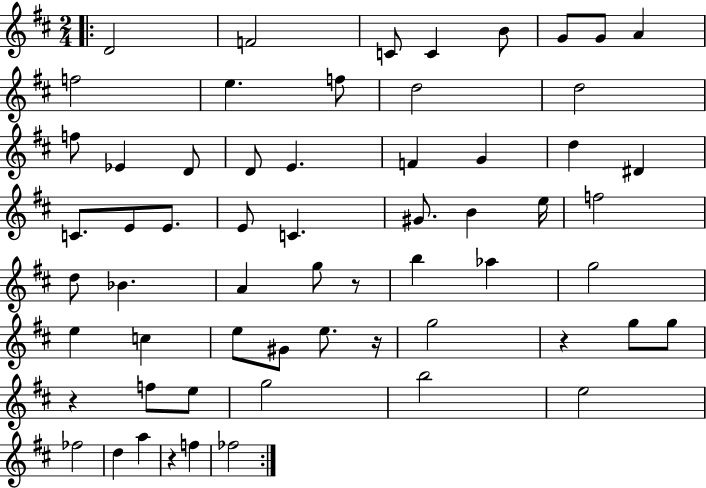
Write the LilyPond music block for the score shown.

{
  \clef treble
  \numericTimeSignature
  \time 2/4
  \key d \major
  \repeat volta 2 { \bar ".|:" d'2 | f'2 | c'8 c'4 b'8 | g'8 g'8 a'4 | \break f''2 | e''4. f''8 | d''2 | d''2 | \break f''8 ees'4 d'8 | d'8 e'4. | f'4 g'4 | d''4 dis'4 | \break c'8. e'8 e'8. | e'8 c'4. | gis'8. b'4 e''16 | f''2 | \break d''8 bes'4. | a'4 g''8 r8 | b''4 aes''4 | g''2 | \break e''4 c''4 | e''8 gis'8 e''8. r16 | g''2 | r4 g''8 g''8 | \break r4 f''8 e''8 | g''2 | b''2 | e''2 | \break fes''2 | d''4 a''4 | r4 f''4 | fes''2 | \break }
}